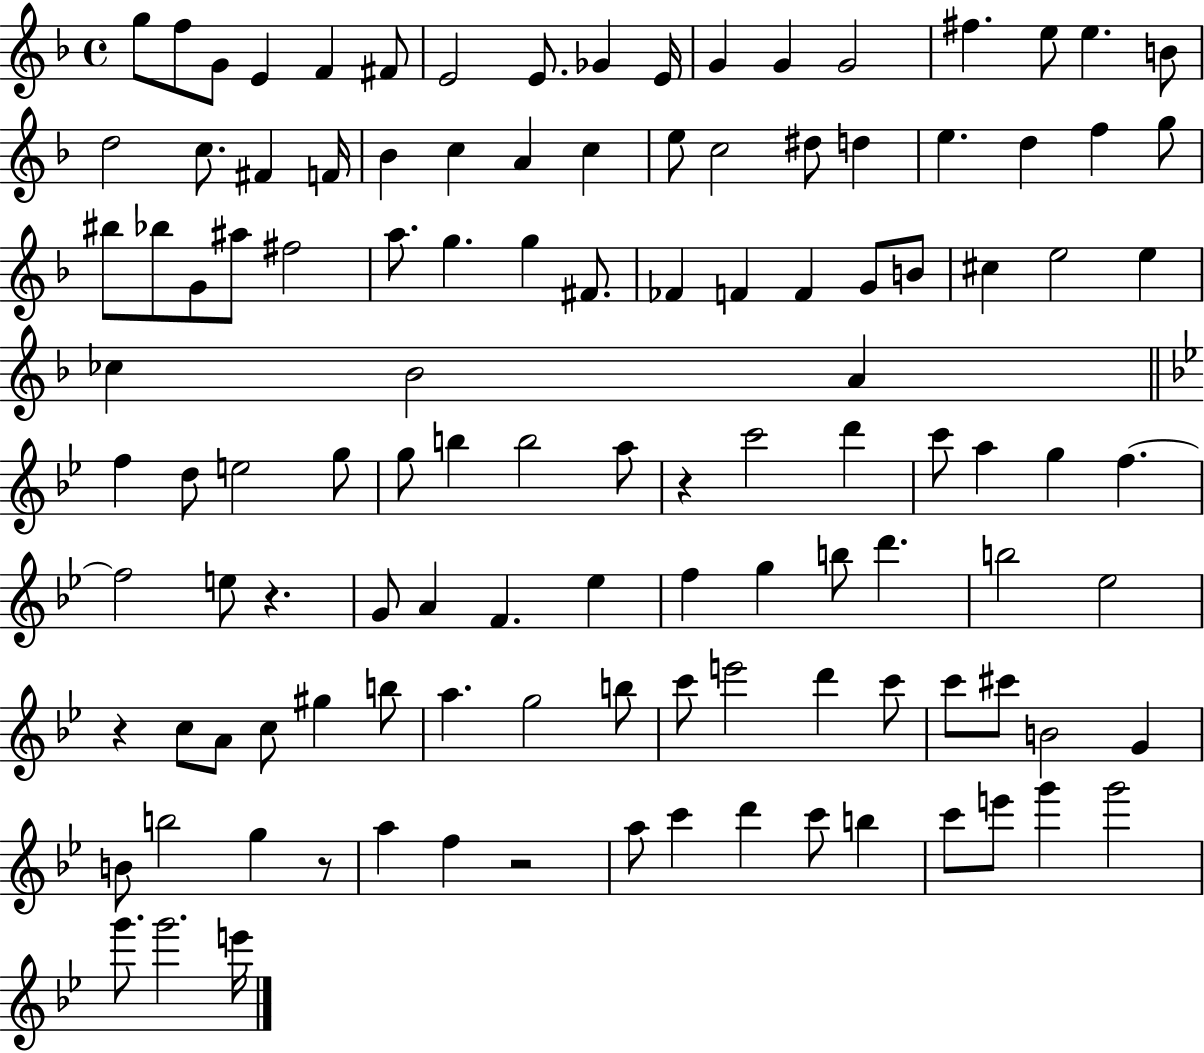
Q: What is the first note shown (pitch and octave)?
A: G5